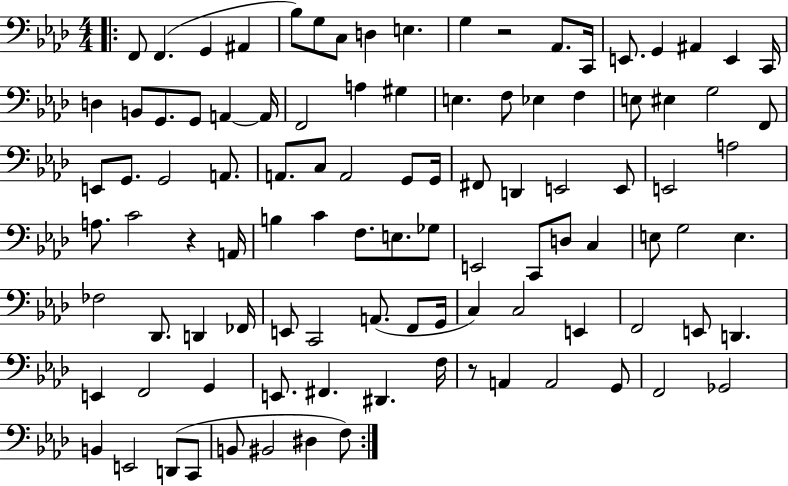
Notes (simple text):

F2/e F2/q. G2/q A#2/q Bb3/e G3/e C3/e D3/q E3/q. G3/q R/h Ab2/e. C2/s E2/e. G2/q A#2/q E2/q C2/s D3/q B2/e G2/e. G2/e A2/q A2/s F2/h A3/q G#3/q E3/q. F3/e Eb3/q F3/q E3/e E#3/q G3/h F2/e E2/e G2/e. G2/h A2/e. A2/e. C3/e A2/h G2/e G2/s F#2/e D2/q E2/h E2/e E2/h A3/h A3/e. C4/h R/q A2/s B3/q C4/q F3/e. E3/e. Gb3/e E2/h C2/e D3/e C3/q E3/e G3/h E3/q. Fb3/h Db2/e. D2/q Fb2/s E2/e C2/h A2/e. F2/e G2/s C3/q C3/h E2/q F2/h E2/e D2/q. E2/q F2/h G2/q E2/e. F#2/q. D#2/q. F3/s R/e A2/q A2/h G2/e F2/h Gb2/h B2/q E2/h D2/e C2/e B2/e B#2/h D#3/q F3/e